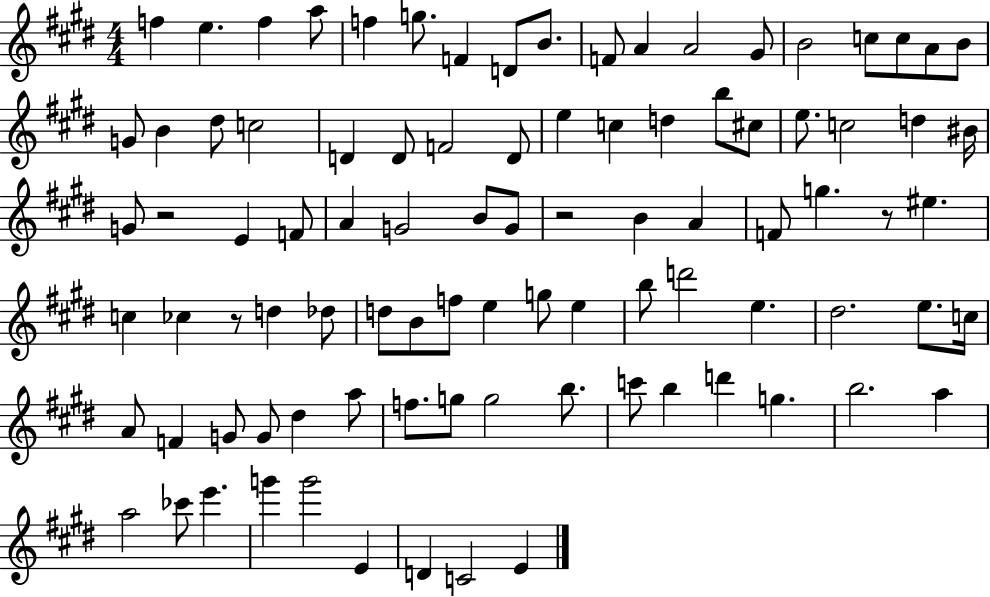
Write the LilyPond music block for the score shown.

{
  \clef treble
  \numericTimeSignature
  \time 4/4
  \key e \major
  f''4 e''4. f''4 a''8 | f''4 g''8. f'4 d'8 b'8. | f'8 a'4 a'2 gis'8 | b'2 c''8 c''8 a'8 b'8 | \break g'8 b'4 dis''8 c''2 | d'4 d'8 f'2 d'8 | e''4 c''4 d''4 b''8 cis''8 | e''8. c''2 d''4 bis'16 | \break g'8 r2 e'4 f'8 | a'4 g'2 b'8 g'8 | r2 b'4 a'4 | f'8 g''4. r8 eis''4. | \break c''4 ces''4 r8 d''4 des''8 | d''8 b'8 f''8 e''4 g''8 e''4 | b''8 d'''2 e''4. | dis''2. e''8. c''16 | \break a'8 f'4 g'8 g'8 dis''4 a''8 | f''8. g''8 g''2 b''8. | c'''8 b''4 d'''4 g''4. | b''2. a''4 | \break a''2 ces'''8 e'''4. | g'''4 g'''2 e'4 | d'4 c'2 e'4 | \bar "|."
}